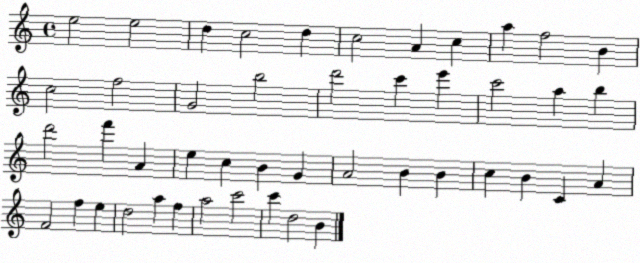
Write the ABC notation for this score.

X:1
T:
M:C
L:1/8
K:C
e4 e4 | d2 c4 d2 | c4 A2 c2 | a2 f4 B2 |
c4 f4 | G4 b4 | d'4 c'2 e'2 | c'4 a2 b2 |
d'4 f'2 A2 | e2 c2 B2 G2 | A4 B2 B2 | c2 B2 C2 A2 |
F4 f2 e2 | d4 a2 f2 | a4 c'4 | c'2 d4 B2 |]